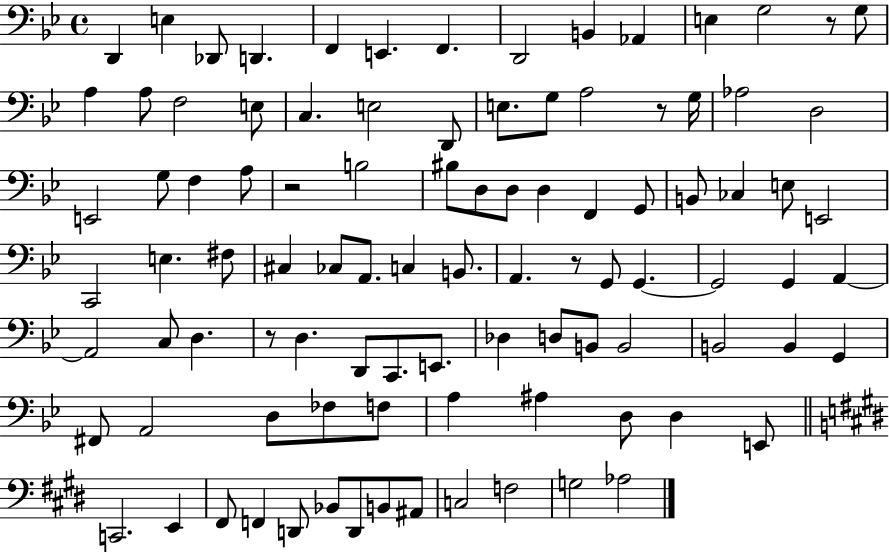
X:1
T:
M:C
L:1/8
K:Bb clef=bass
D,,2 =E,2 _D,, =D,,3 | F,,2 =E,,3 F,,3 | D,,4 =B,,2 _A,,2 | =E,2 G,4 z G, |
A,2 A, F,4 =E, | C,3 =E,4 D,, | =E,3/2 G, A,4 z G,/2 | _A,4 D,4 |
=E,,4 G, F,2 A, | z4 =B,4 | ^B, D, D, D,2 F,,2 G,, | =B,, _C,2 =E, =E,,4 |
C,,4 =E,3 ^F, | ^C,2 _C, A,,3/2 =C,2 =B,,3/2 | A,,3 z G,, G,,3- | G,,4 G,,2 A,,2- |
A,,4 C, D,3 | z D,3 D,, C,,3/2 =E,,3/2 | _D,2 =D, =B,, =B,,4 | =B,,4 =B,,2 G,,2 |
^F,, A,,4 D, _F, =F, | A,2 ^A,2 D, D,2 =E,, ||
K:E clef=bass
=C,,6 E,,2 | F,, =F,,2 =D,, _B,, =D,, =B,, ^A,, | =C,4 =F,4 | =G,4 _A,4 |]